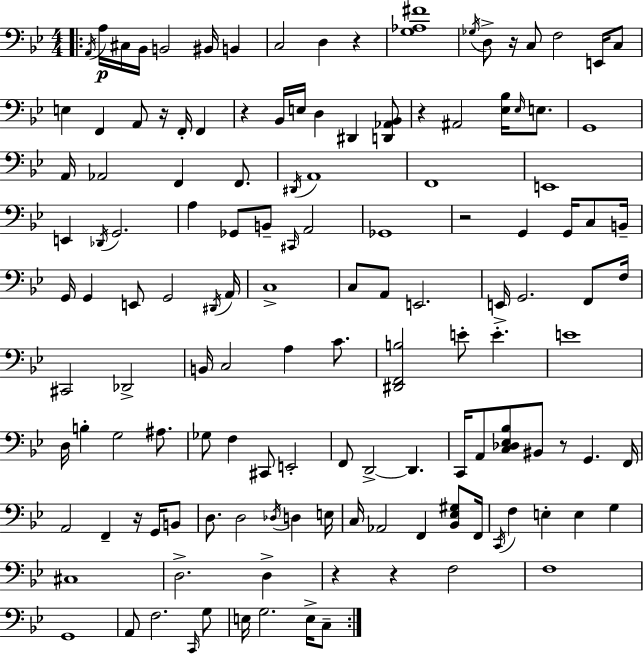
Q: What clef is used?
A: bass